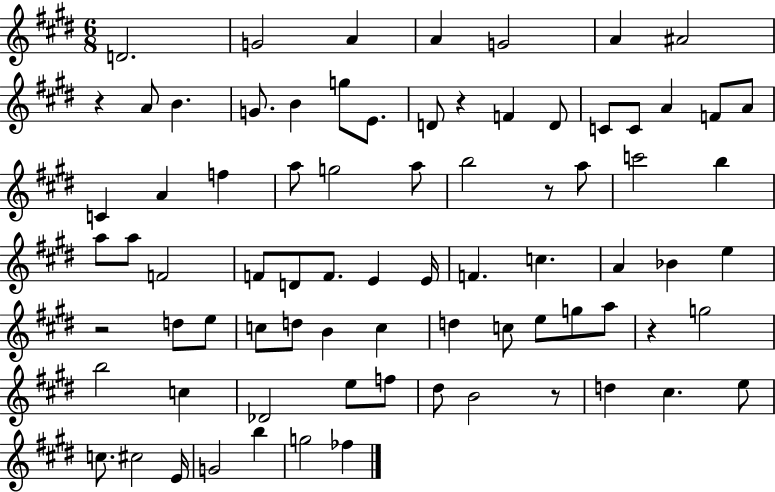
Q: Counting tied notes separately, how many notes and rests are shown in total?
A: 79